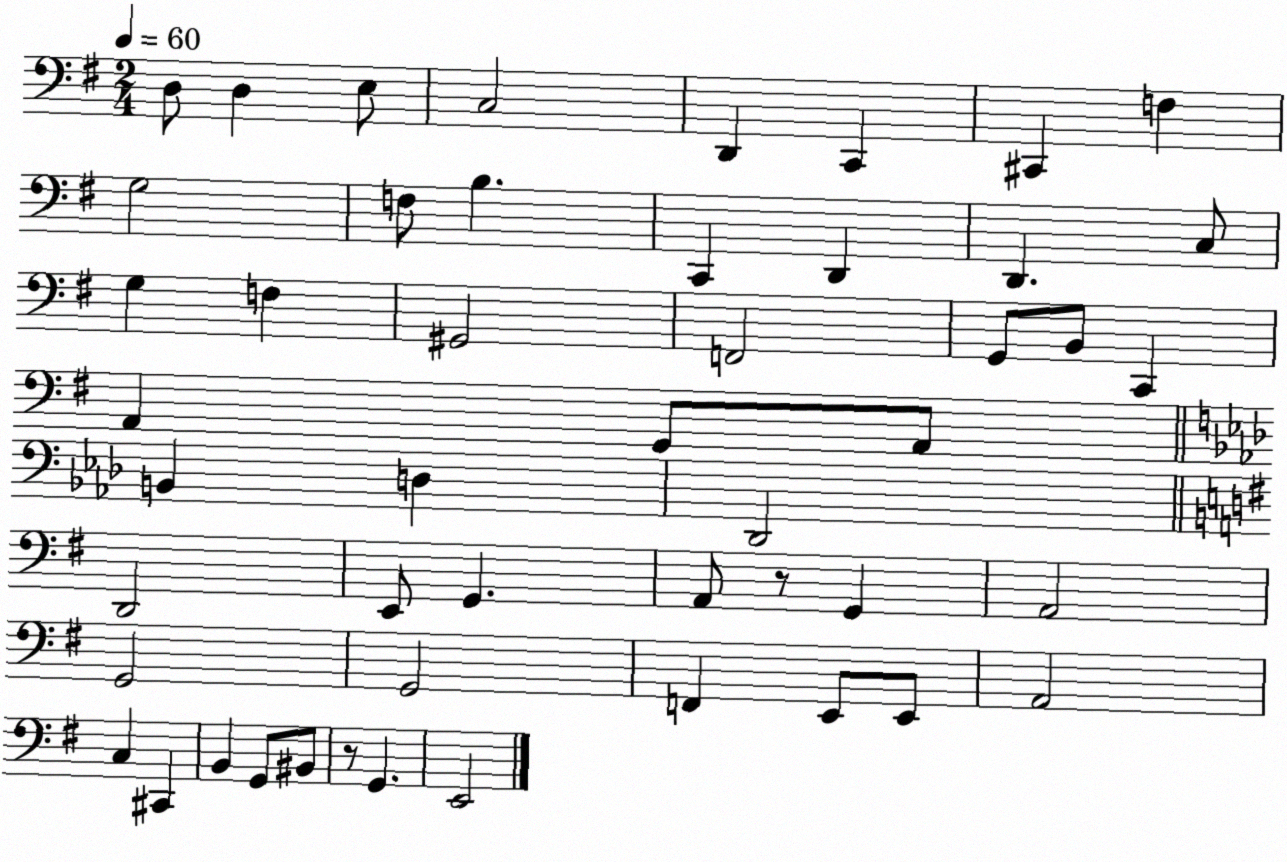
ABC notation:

X:1
T:
M:2/4
L:1/8
Q:1/4=60
K:G clef=bass
D, D,2 E, | C,4 | D,,2 C,,2 | ^C,,2 =F,2 |
G,4 | =F, B,3 | C,,2 D,,2 | D,,3 C, |
G,2 =F,2 | ^G,,4 | =F,,4 | G,, B,, C,,2 |
A,,2 G,, A,, ||
K:Ab clef=bass
=B,,2 =D,2 | D,,4 ||
K:G clef=bass
D,,4 | E,, G,,3 | A,, z G,,2 | A,,4 |
G,,4 | G,,4 | =F,,2 E,, E,, | A,,4 |
C,2 ^C,,2 | B,,2 G,, ^B,, | z G,,3 | E,,4 |]